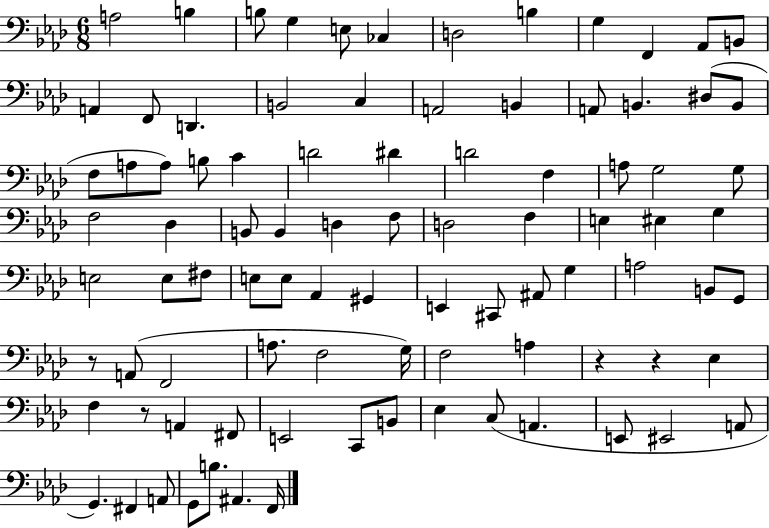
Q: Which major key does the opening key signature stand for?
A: Ab major